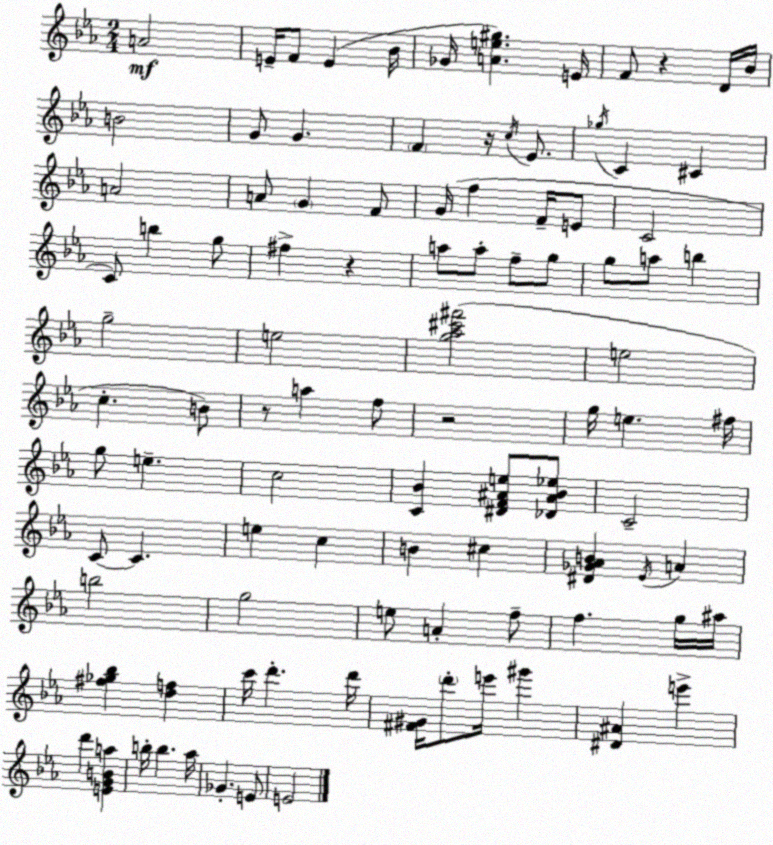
X:1
T:
M:2/4
L:1/8
K:Cm
!mf!=A4 | !tenuto!=E/2 F (=E2 B/2 | _G/2 [=A=e^g]3) =E/2 | F z2 D/2 B/2 |
=B4 | G G3 | F2 z/2 {/c/2} E3/2 | {/_g/2} C2 ^C2 |
=A4 | =A G2 F | (G/2 f2 !tenuto!F/2 =E | C4 |
C) =b2 g | !accent!^f2 z2 | =a .=a !tenuto!f g | g =a =b2 |
!tenuto!g4 | =e4 | ([ga^c'^f']4 | =e4 |
.c3 =B) | z =a2 f | z4 | g/2 =e3 ^f/2 |
g !tenuto!=e3 | c4 | [CB]2 [^DF^A=e] [_D^AB_e] | !tenuto!C4 |
C- C3 | =e2 c2 | =B2 ^c2 | [^D_GA=B]2 {/E/2} =A2 |
=b4 | g4 | =e .=A2 !tenuto!f | f3 g/2 ^a/2 |
[^f_gb]2 [d=f]2 | c'/2 .d'3 d'/2 | [^F^G]/2 .d' =e'/2 ^g'2 | [^D^A]2 !accent!=e'2 |
d'2 [=EG=B=a]2 | .=b/2 =b3 a/2 | ._G3 =E | =E4 |]